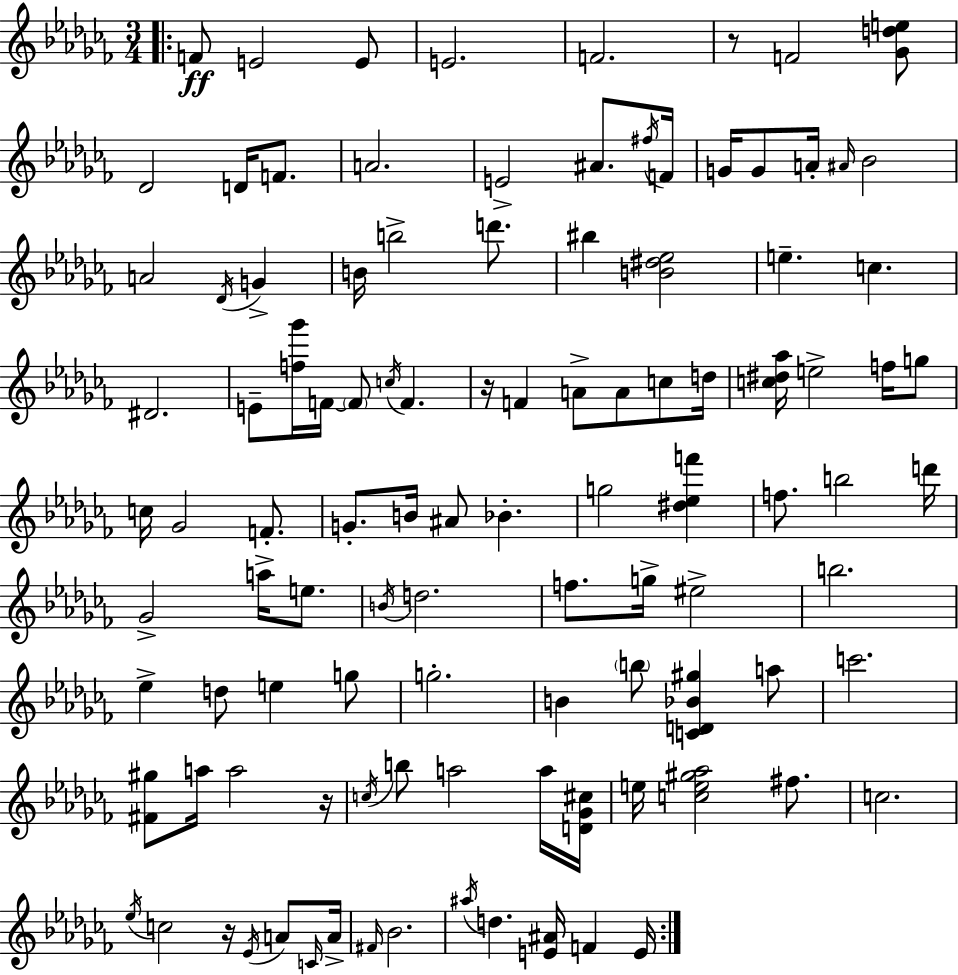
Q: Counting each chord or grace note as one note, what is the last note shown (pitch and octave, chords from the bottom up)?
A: E4